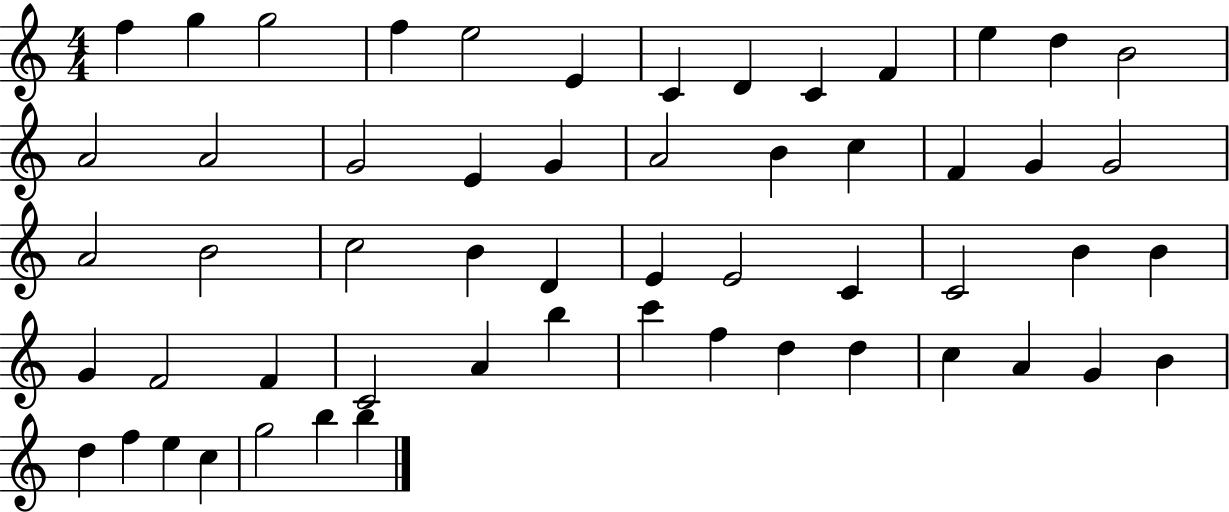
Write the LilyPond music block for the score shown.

{
  \clef treble
  \numericTimeSignature
  \time 4/4
  \key c \major
  f''4 g''4 g''2 | f''4 e''2 e'4 | c'4 d'4 c'4 f'4 | e''4 d''4 b'2 | \break a'2 a'2 | g'2 e'4 g'4 | a'2 b'4 c''4 | f'4 g'4 g'2 | \break a'2 b'2 | c''2 b'4 d'4 | e'4 e'2 c'4 | c'2 b'4 b'4 | \break g'4 f'2 f'4 | c'2 a'4 b''4 | c'''4 f''4 d''4 d''4 | c''4 a'4 g'4 b'4 | \break d''4 f''4 e''4 c''4 | g''2 b''4 b''4 | \bar "|."
}